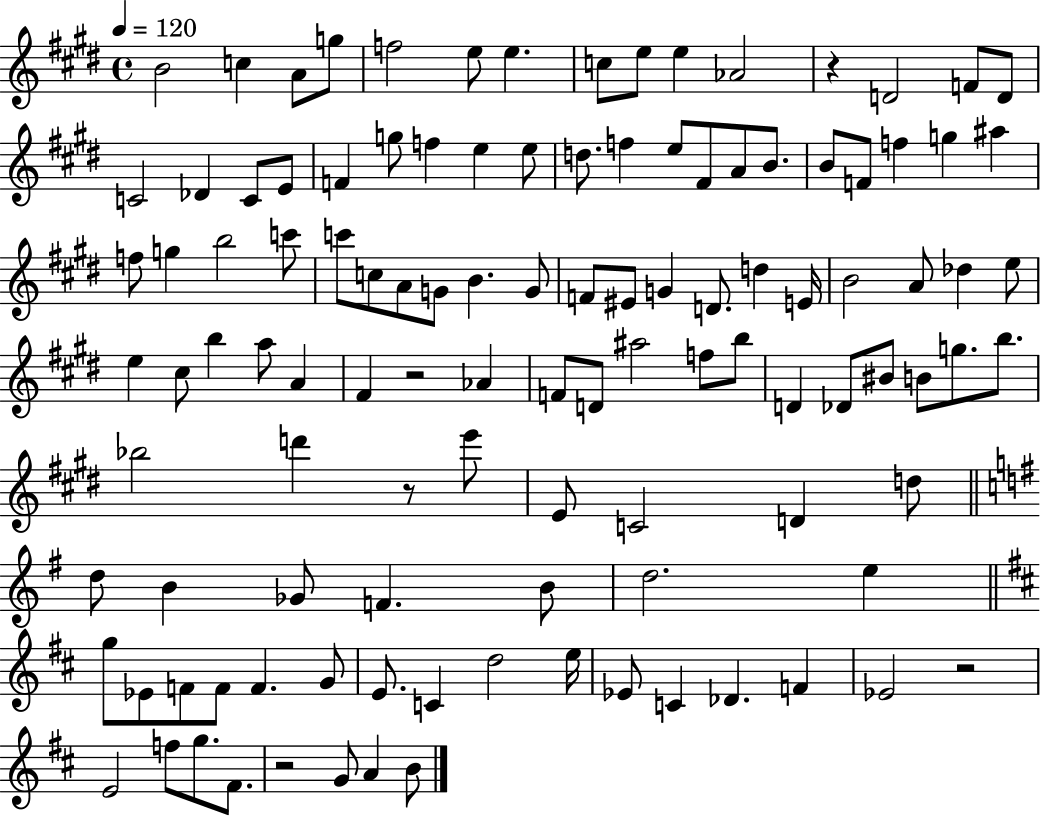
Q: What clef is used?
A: treble